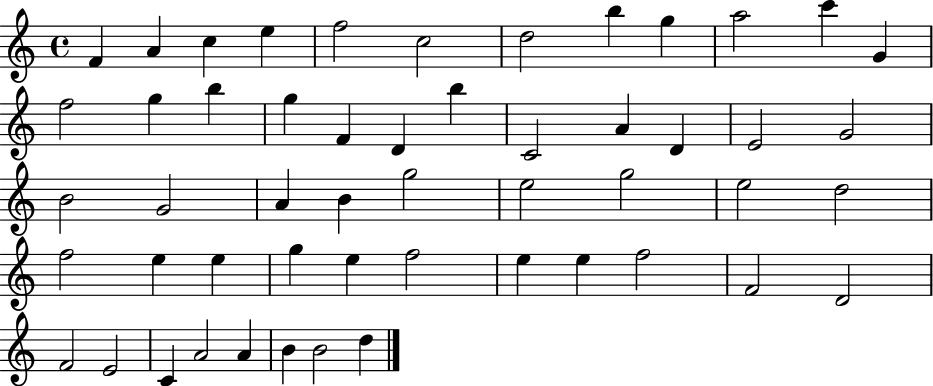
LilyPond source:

{
  \clef treble
  \time 4/4
  \defaultTimeSignature
  \key c \major
  f'4 a'4 c''4 e''4 | f''2 c''2 | d''2 b''4 g''4 | a''2 c'''4 g'4 | \break f''2 g''4 b''4 | g''4 f'4 d'4 b''4 | c'2 a'4 d'4 | e'2 g'2 | \break b'2 g'2 | a'4 b'4 g''2 | e''2 g''2 | e''2 d''2 | \break f''2 e''4 e''4 | g''4 e''4 f''2 | e''4 e''4 f''2 | f'2 d'2 | \break f'2 e'2 | c'4 a'2 a'4 | b'4 b'2 d''4 | \bar "|."
}